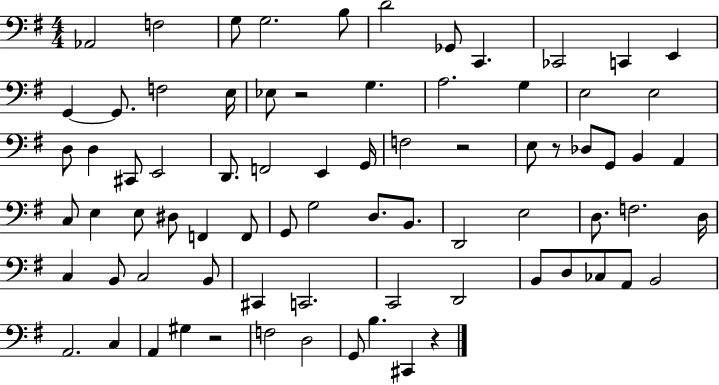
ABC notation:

X:1
T:
M:4/4
L:1/8
K:G clef=bass
_A,,4 =F,4 | G, G,6 B, | D4 _G,, C,,3 | _C,,4 =C,,2 E,,2 |
G,,2- G,,3/2 =F,4 E,/2 | _E, z4 G,3 | A,6 G,2 | E,4 E,4 |
D, D,2 ^C,, E,,4 | D,,3/2 =F,,4 E,,2 G,,/2 | =F,4 z4 | E, z _D, G,, B,,2 A,,2 |
C, E,2 E, ^D, =F,,2 =F,, | G,, G,4 D,3/2 B,,3/2 | D,,4 E,4 | D,3/2 =F,6 D,/2 |
C,2 B,, C,4 B,, | ^C,,2 =C,,6 | C,,4 D,,4 | B,, D, _C, A,, B,,4 |
A,,6 C,2 | A,,2 ^G,2 z4 | =F,4 D,4 | G,, B,3 ^C,,2 z2 |]